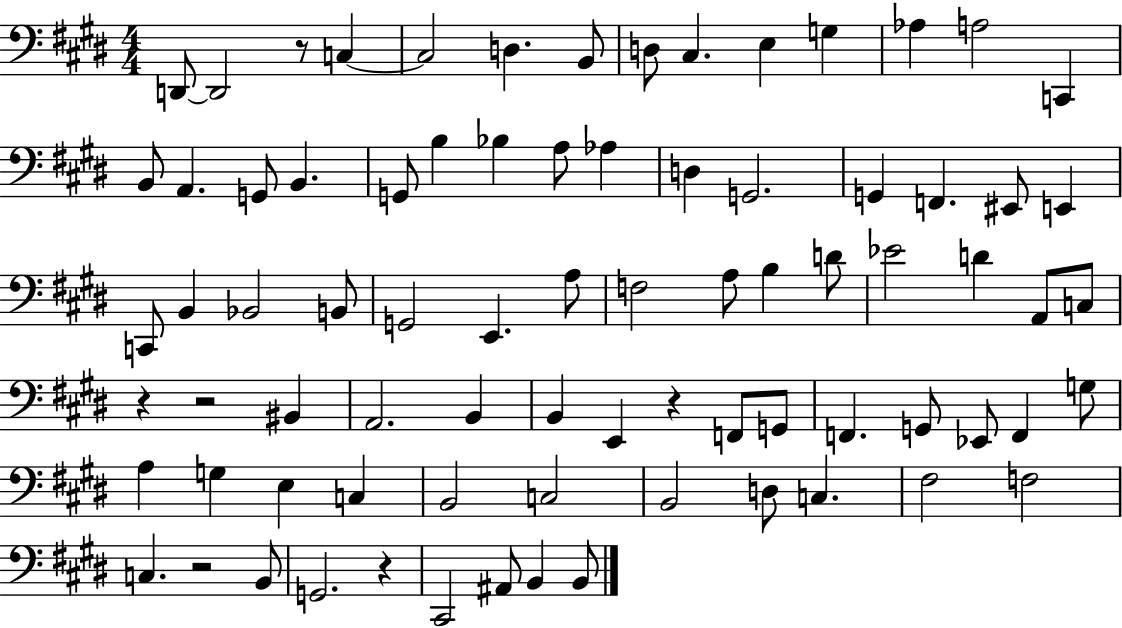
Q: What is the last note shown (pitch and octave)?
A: B2